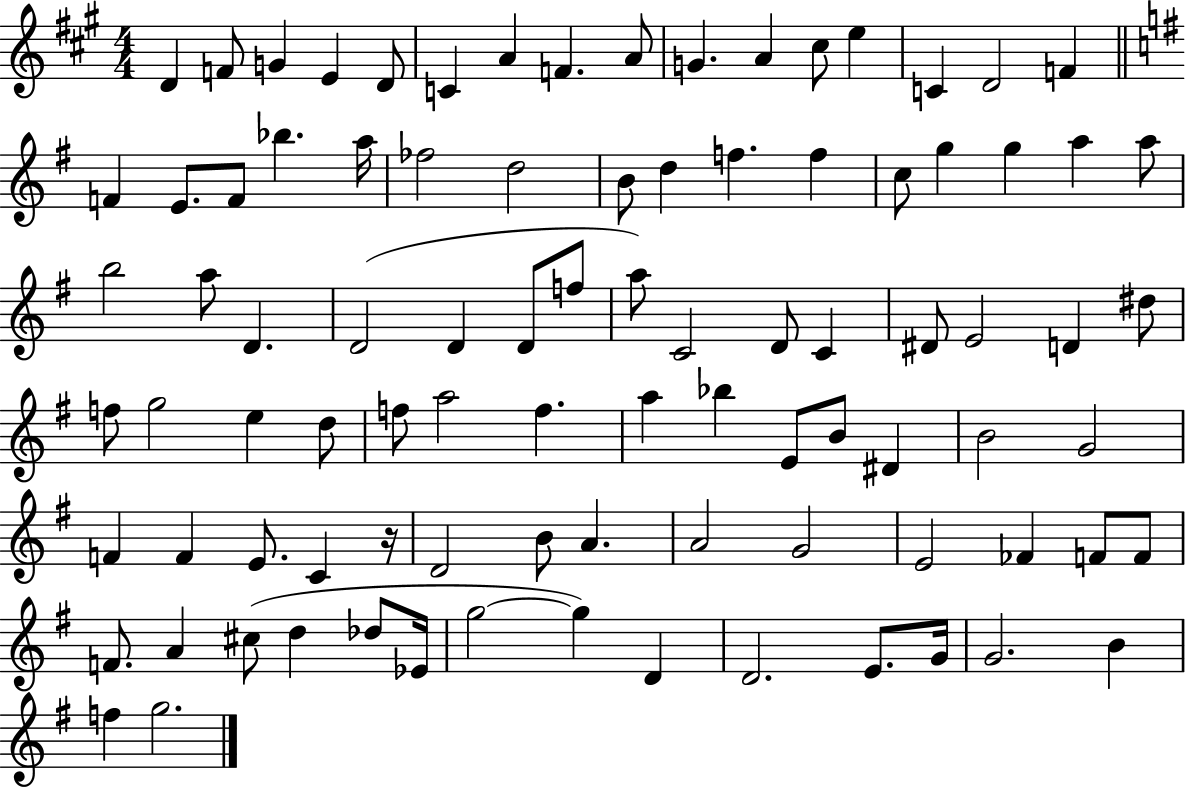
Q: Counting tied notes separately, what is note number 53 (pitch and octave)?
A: A5